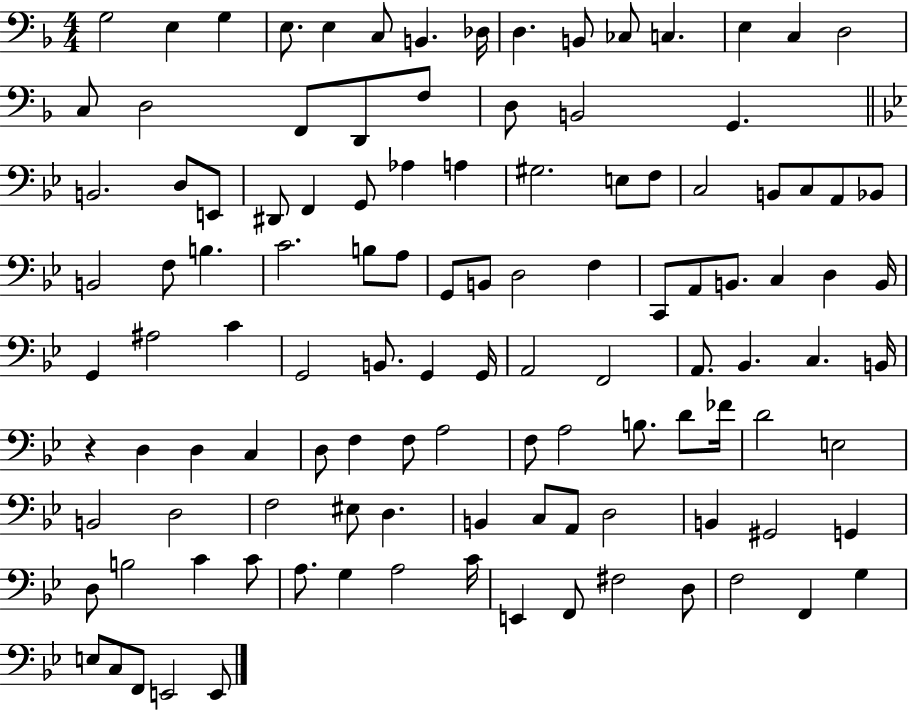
G3/h E3/q G3/q E3/e. E3/q C3/e B2/q. Db3/s D3/q. B2/e Cb3/e C3/q. E3/q C3/q D3/h C3/e D3/h F2/e D2/e F3/e D3/e B2/h G2/q. B2/h. D3/e E2/e D#2/e F2/q G2/e Ab3/q A3/q G#3/h. E3/e F3/e C3/h B2/e C3/e A2/e Bb2/e B2/h F3/e B3/q. C4/h. B3/e A3/e G2/e B2/e D3/h F3/q C2/e A2/e B2/e. C3/q D3/q B2/s G2/q A#3/h C4/q G2/h B2/e. G2/q G2/s A2/h F2/h A2/e. Bb2/q. C3/q. B2/s R/q D3/q D3/q C3/q D3/e F3/q F3/e A3/h F3/e A3/h B3/e. D4/e Fb4/s D4/h E3/h B2/h D3/h F3/h E#3/e D3/q. B2/q C3/e A2/e D3/h B2/q G#2/h G2/q D3/e B3/h C4/q C4/e A3/e. G3/q A3/h C4/s E2/q F2/e F#3/h D3/e F3/h F2/q G3/q E3/e C3/e F2/e E2/h E2/e